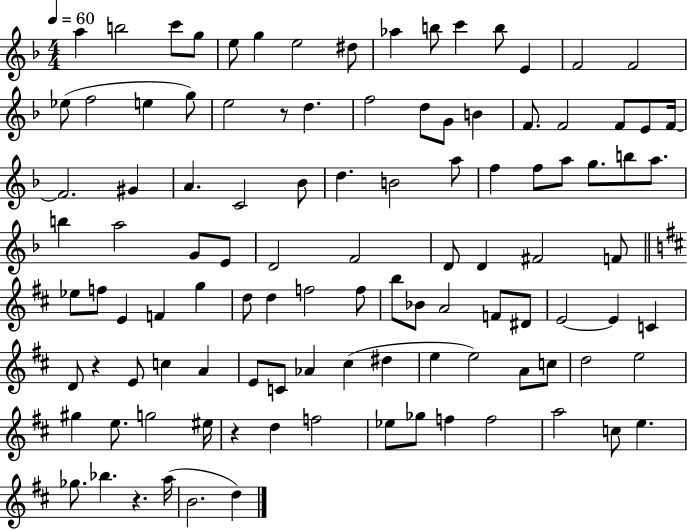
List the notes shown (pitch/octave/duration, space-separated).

A5/q B5/h C6/e G5/e E5/e G5/q E5/h D#5/e Ab5/q B5/e C6/q B5/e E4/q F4/h F4/h Eb5/e F5/h E5/q G5/e E5/h R/e D5/q. F5/h D5/e G4/e B4/q F4/e. F4/h F4/e E4/e F4/s F4/h. G#4/q A4/q. C4/h Bb4/e D5/q. B4/h A5/e F5/q F5/e A5/e G5/e. B5/e A5/e. B5/q A5/h G4/e E4/e D4/h F4/h D4/e D4/q F#4/h F4/e Eb5/e F5/e E4/q F4/q G5/q D5/e D5/q F5/h F5/e B5/e Bb4/e A4/h F4/e D#4/e E4/h E4/q C4/q D4/e R/q E4/e C5/q A4/q E4/e C4/e Ab4/q C#5/q D#5/q E5/q E5/h A4/e C5/e D5/h E5/h G#5/q E5/e. G5/h E#5/s R/q D5/q F5/h Eb5/e Gb5/e F5/q F5/h A5/h C5/e E5/q. Gb5/e. Bb5/q. R/q. A5/s B4/h. D5/q